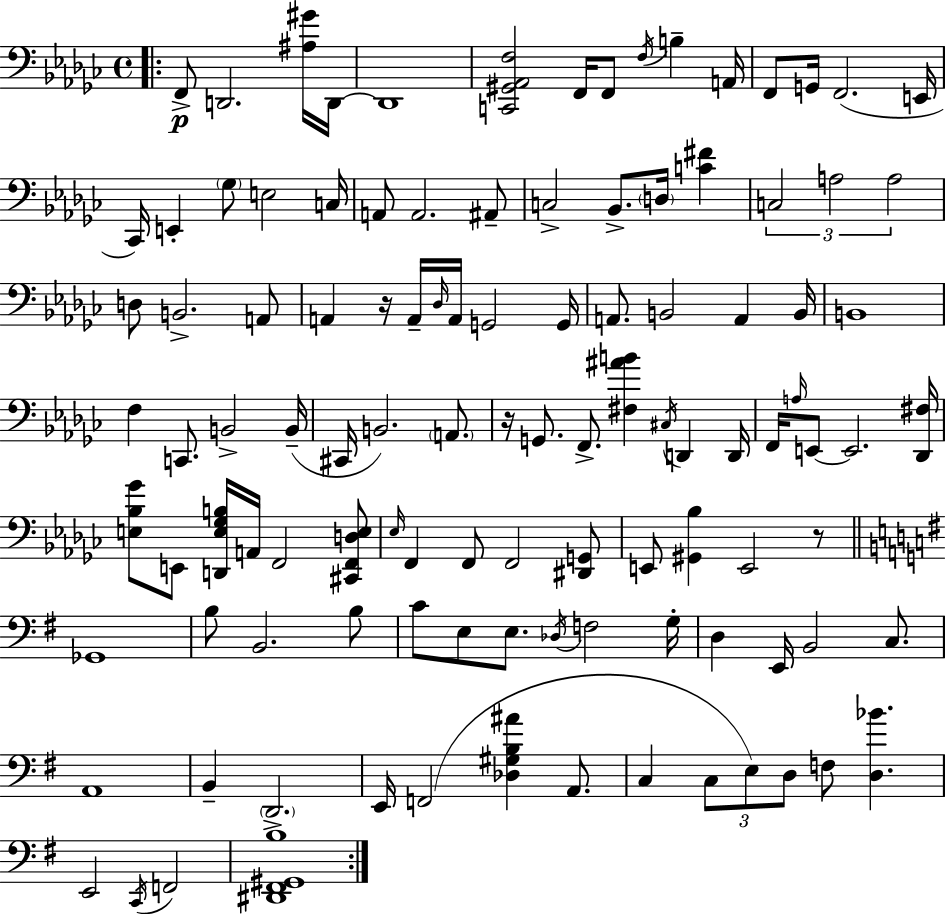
F2/e D2/h. [A#3,G#4]/s D2/s D2/w [C2,G#2,Ab2,F3]/h F2/s F2/e {F3/s} B3/q A2/s F2/e G2/s F2/h. E2/s Cb2/s E2/q Gb3/e E3/h C3/s A2/e A2/h. A#2/e C3/h Bb2/e. D3/s [C4,F#4]/q 3(C3/h A3/h A3/h) D3/e B2/h. A2/e A2/q R/s A2/s {Db3/s} A2/s G2/h G2/s A2/e. B2/h A2/q B2/s B2/w F3/q C2/e. B2/h B2/s C#2/s B2/h. A2/e. R/s G2/e. F2/e. [F#3,A#4,B4]/q {C#3/s} D2/q D2/s F2/s {A3/s} E2/e E2/h. [Db2,F#3]/s [E3,Bb3,Gb4]/e E2/e [D2,E3,Gb3,B3]/s A2/s F2/h [C#2,F2,D3,E3]/e {Eb3/s} F2/q F2/e F2/h [D#2,G2]/e E2/e [G#2,Bb3]/q E2/h R/e Gb2/w B3/e B2/h. B3/e C4/e E3/e E3/e. {Db3/s} F3/h G3/s D3/q E2/s B2/h C3/e. A2/w B2/q D2/h. E2/s F2/h [Db3,G#3,B3,A#4]/q A2/e. C3/q 3(C3/e E3/e D3/e) F3/e [D3,Bb4]/q. E2/h {C2/s} F2/h [D#2,F#2,G#2,B3]/w